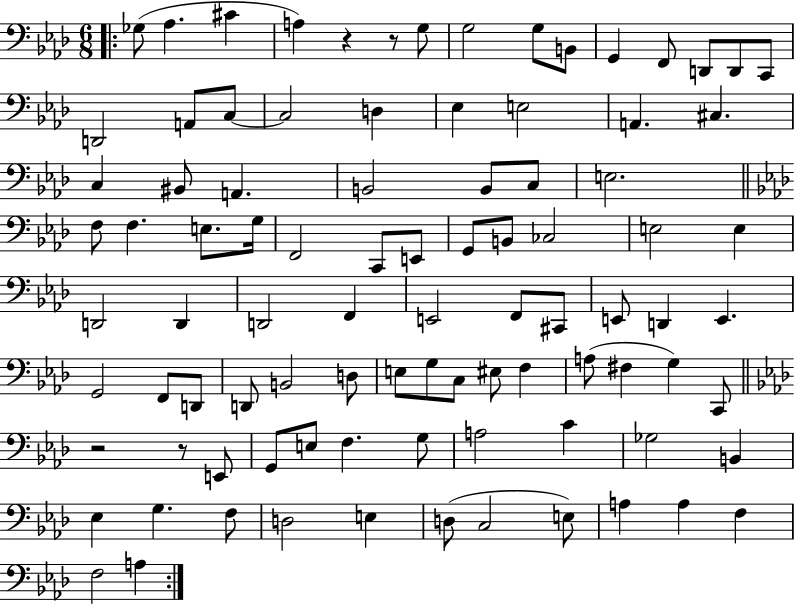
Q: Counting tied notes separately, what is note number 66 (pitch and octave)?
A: C2